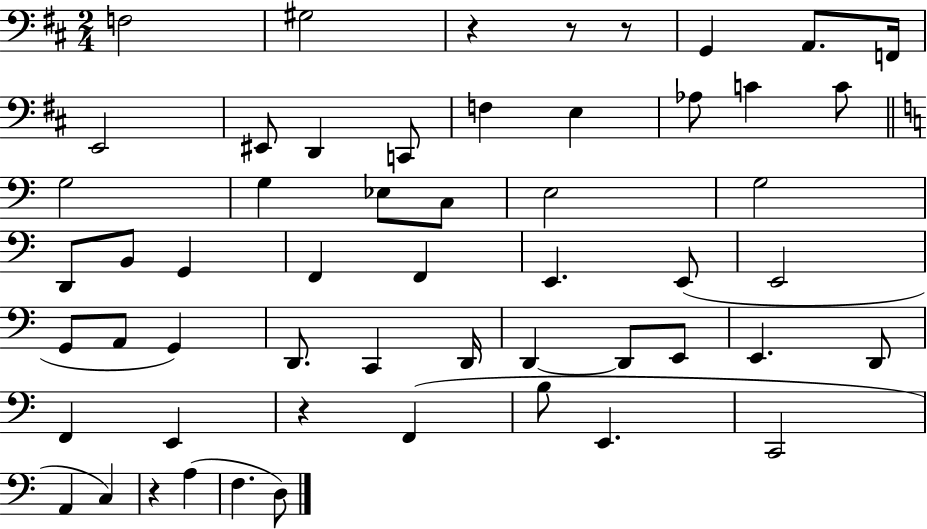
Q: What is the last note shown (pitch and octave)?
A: D3